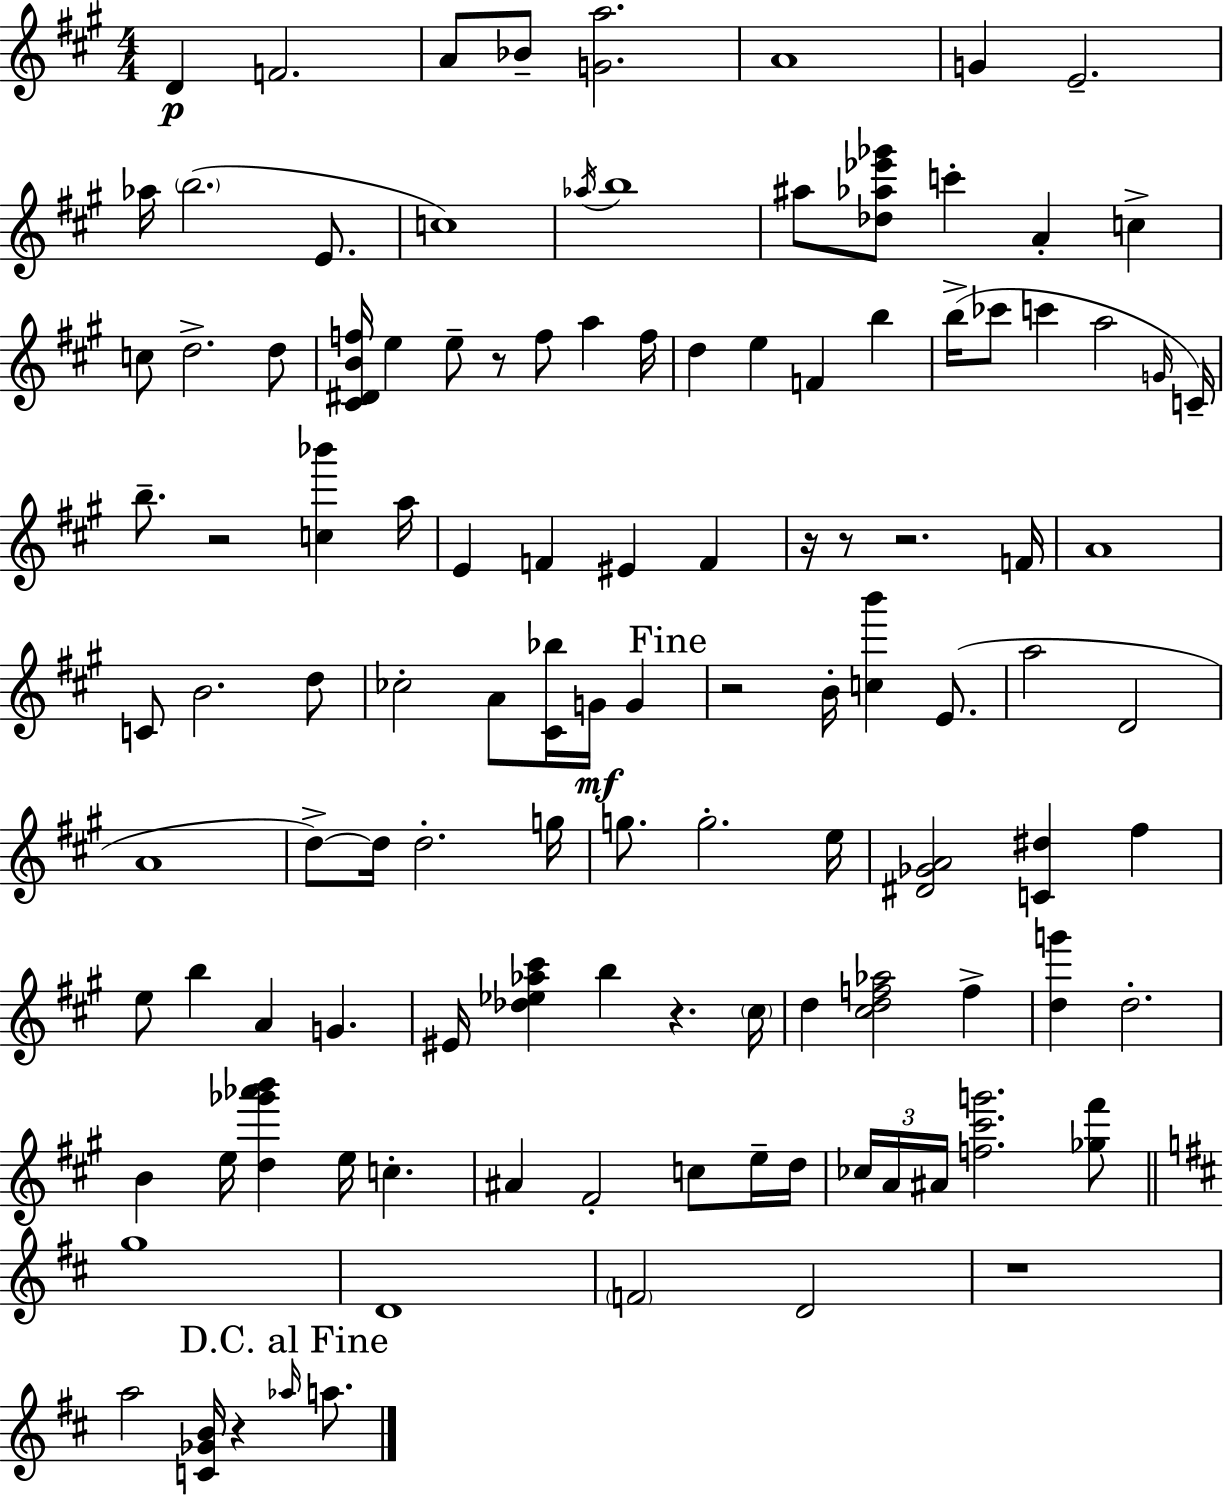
D4/q F4/h. A4/e Bb4/e [G4,A5]/h. A4/w G4/q E4/h. Ab5/s B5/h. E4/e. C5/w {Ab5/s} B5/w A#5/e [Db5,Ab5,Eb6,Gb6]/e C6/q A4/q C5/q C5/e D5/h. D5/e [C#4,D#4,B4,F5]/s E5/q E5/e R/e F5/e A5/q F5/s D5/q E5/q F4/q B5/q B5/s Cb6/e C6/q A5/h {G4/s} C4/s B5/e. R/h [C5,Bb6]/q A5/s E4/q F4/q E#4/q F4/q R/s R/e R/h. F4/s A4/w C4/e B4/h. D5/e Cb5/h A4/e [C#4,Bb5]/s G4/s G4/q R/h B4/s [C5,B6]/q E4/e. A5/h D4/h A4/w D5/e D5/s D5/h. G5/s G5/e. G5/h. E5/s [D#4,Gb4,A4]/h [C4,D#5]/q F#5/q E5/e B5/q A4/q G4/q. E#4/s [Db5,Eb5,Ab5,C#6]/q B5/q R/q. C#5/s D5/q [C#5,D5,F5,Ab5]/h F5/q [D5,G6]/q D5/h. B4/q E5/s [D5,Gb6,Ab6,B6]/q E5/s C5/q. A#4/q F#4/h C5/e E5/s D5/s 3(Cb5/s A4/s A#4/s) [F5,C#6,G6]/h. [Gb5,F#6]/e G5/w D4/w F4/h D4/h R/w A5/h [C4,Gb4,B4]/s R/q {Ab5/s} A5/e.